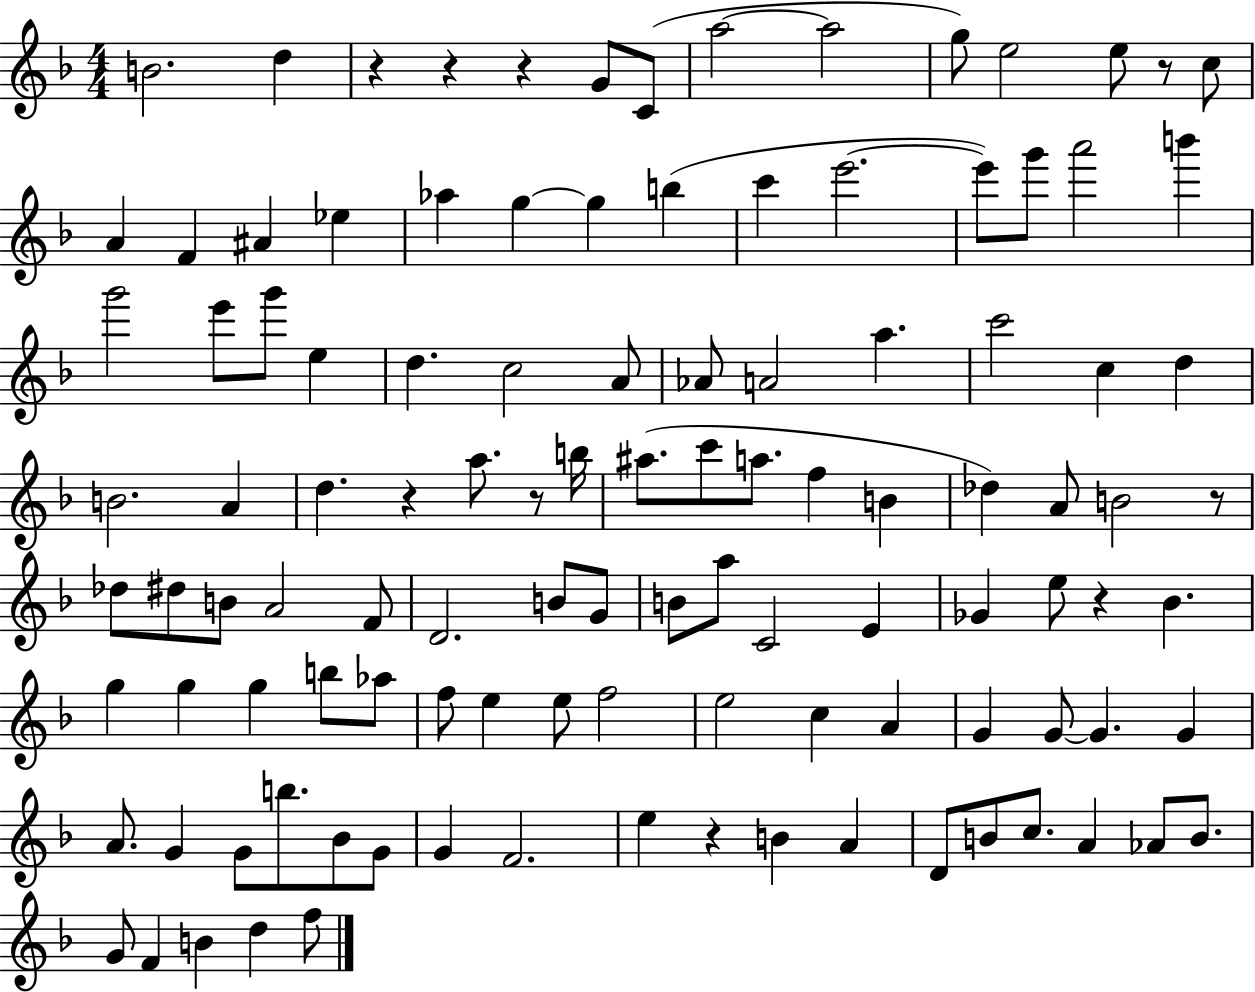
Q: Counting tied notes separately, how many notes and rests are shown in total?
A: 112